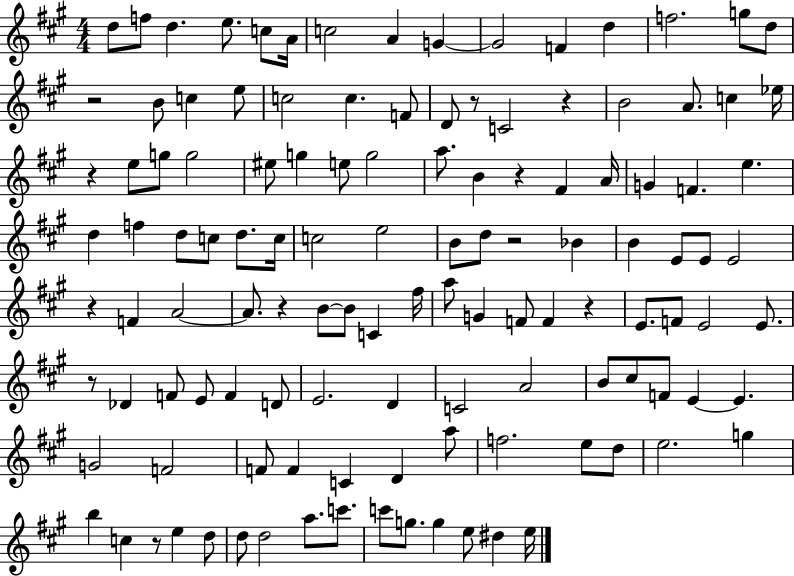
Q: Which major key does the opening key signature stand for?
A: A major